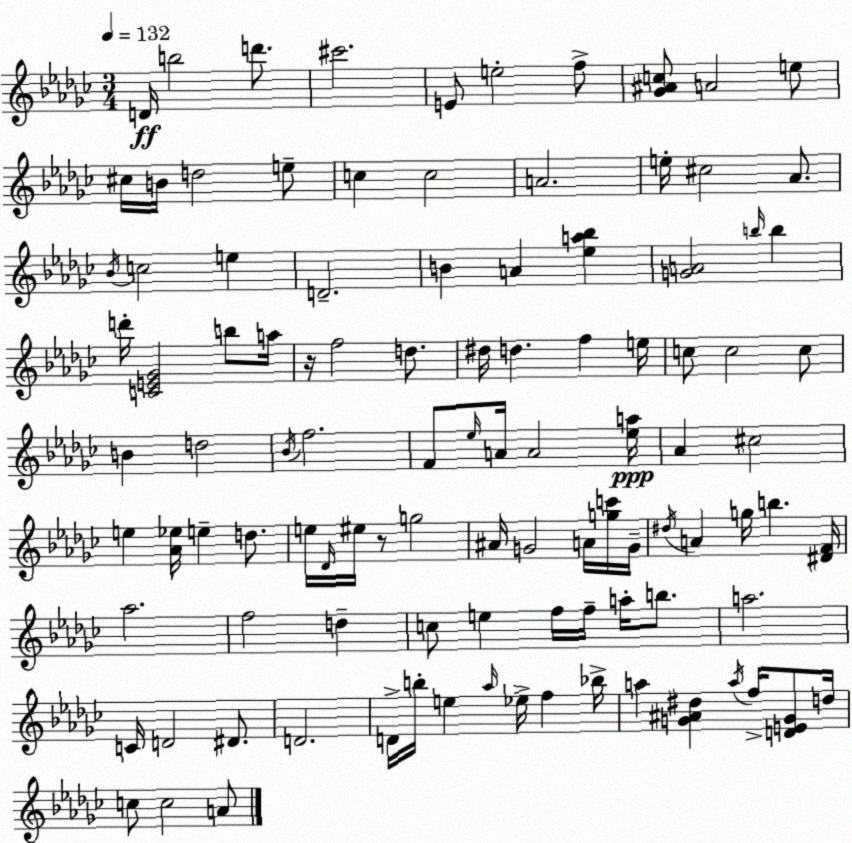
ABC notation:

X:1
T:
M:3/4
L:1/8
Q:1/4=132
K:Ebm
!ff!=D/2 =b4 =d'3/2 | ^c'6 | =E .=e4 !accent!f | [G^A=c] =A4 =e |
^c/2 =B/2 =d4 !tenuto!=e | =c2 =c4 | =A6 | .=e/2 ^c4 A3/2 |
{/B/2} =c4 =e2 | !tenuto!=D6 | =B2 =A2 [e=a_b]2 | [=G=A]4 {=b/2} =b2 |
.=d'/2 [=C=EG]4 =b =a/2 | z/2 f4 =d3/2 | ^d/2 =d3 f2 =e/2 | =c =c4 =c |
=B2 =d4 | {/B/2} f6 | F {e/2} =A/2 =A4 !ppp![e=a]/2 | A2 ^c4 |
=e2 [A_e]/2 !tenuto!=e2 =d3/2 | =e/2 {D/2} ^e/2 z =g4 | ^A/2 =G4 =A/2 [=g=c']/2 !tenuto!=G/2 | {/^d/2} =A2 =g/2 =b3 [^DF]/2 |
a6 | f4 !tenuto!=d2 | =c =e2 f/2 !tenuto!f/2 .=a/2 =b3/2 | =a6 |
=C/2 =D4 ^D3/2 | =D6 | !accent!=D/2 .=b/2 =e2 {a/2} !accent!_e/2 f2 !accent!_b/2 | =a2 [=G^A^d]2 {/=a/2} !accent!f/2 [=D=E=G] =d/2 |
=c =c4 =A |]